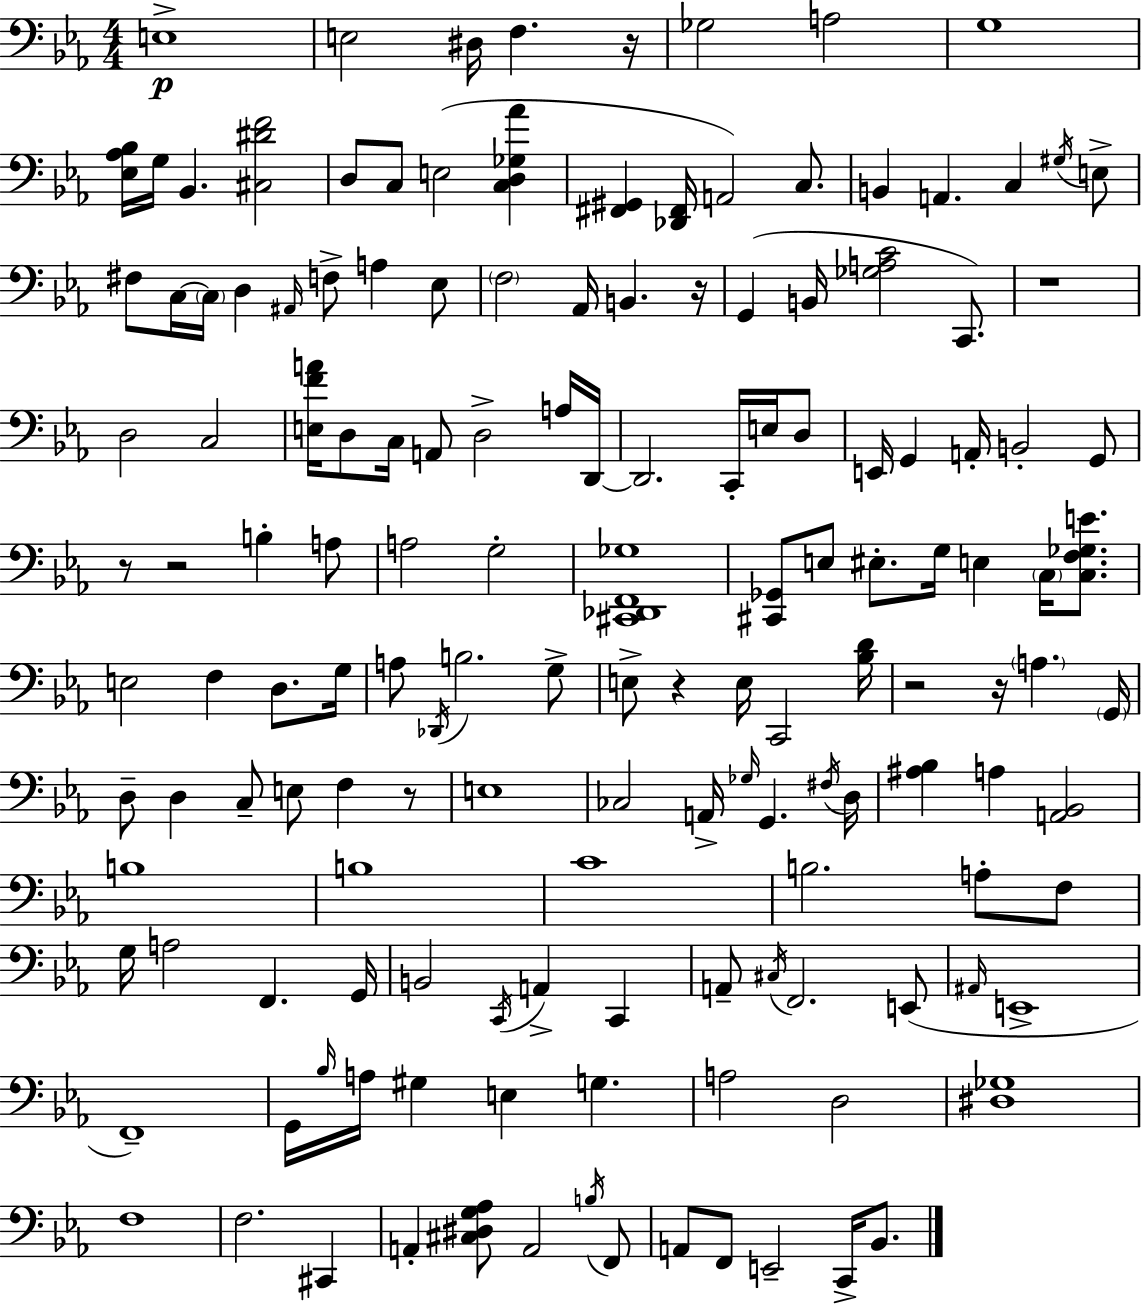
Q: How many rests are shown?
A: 9